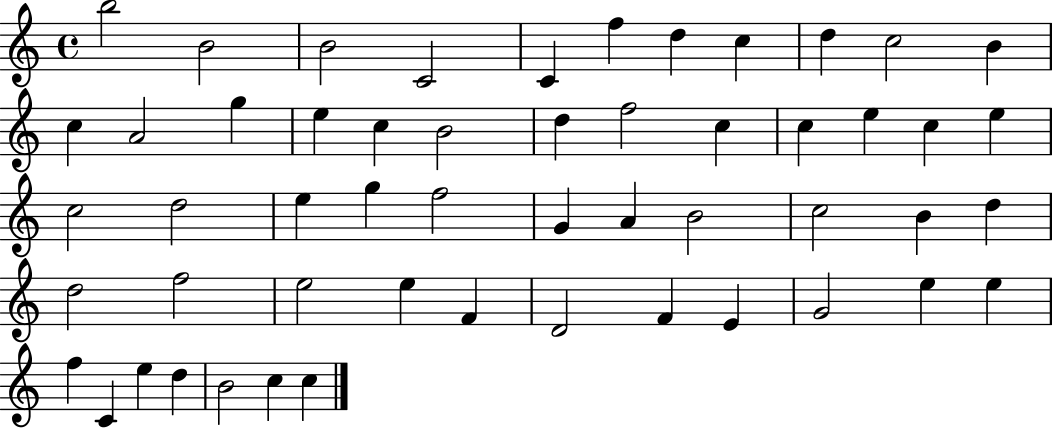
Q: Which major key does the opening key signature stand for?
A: C major